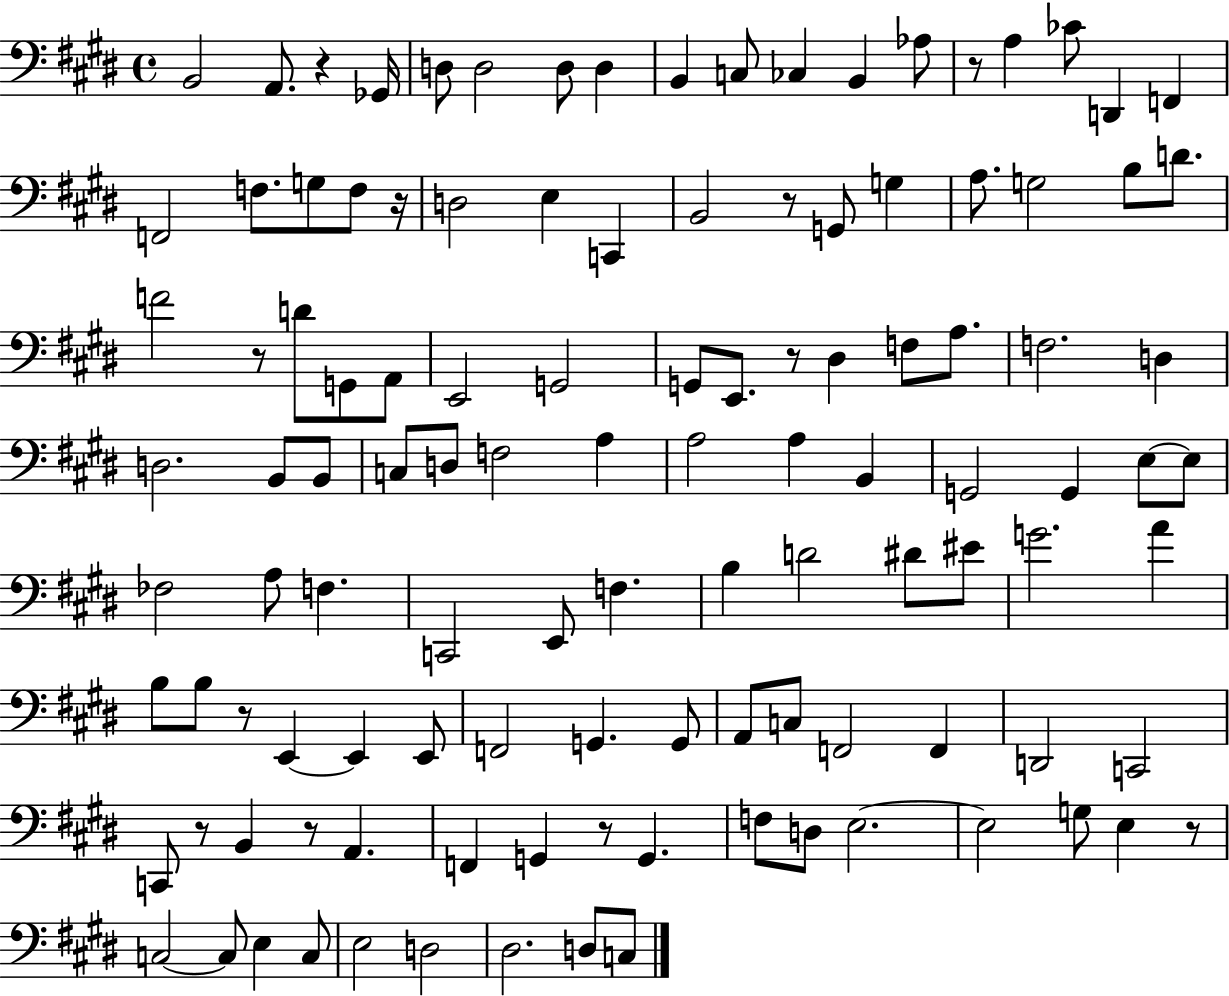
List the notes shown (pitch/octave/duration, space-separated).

B2/h A2/e. R/q Gb2/s D3/e D3/h D3/e D3/q B2/q C3/e Cb3/q B2/q Ab3/e R/e A3/q Cb4/e D2/q F2/q F2/h F3/e. G3/e F3/e R/s D3/h E3/q C2/q B2/h R/e G2/e G3/q A3/e. G3/h B3/e D4/e. F4/h R/e D4/e G2/e A2/e E2/h G2/h G2/e E2/e. R/e D#3/q F3/e A3/e. F3/h. D3/q D3/h. B2/e B2/e C3/e D3/e F3/h A3/q A3/h A3/q B2/q G2/h G2/q E3/e E3/e Fb3/h A3/e F3/q. C2/h E2/e F3/q. B3/q D4/h D#4/e E#4/e G4/h. A4/q B3/e B3/e R/e E2/q E2/q E2/e F2/h G2/q. G2/e A2/e C3/e F2/h F2/q D2/h C2/h C2/e R/e B2/q R/e A2/q. F2/q G2/q R/e G2/q. F3/e D3/e E3/h. E3/h G3/e E3/q R/e C3/h C3/e E3/q C3/e E3/h D3/h D#3/h. D3/e C3/e